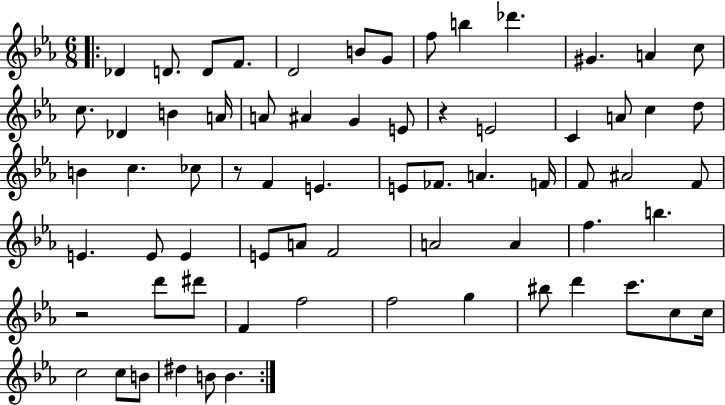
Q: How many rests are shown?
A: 3